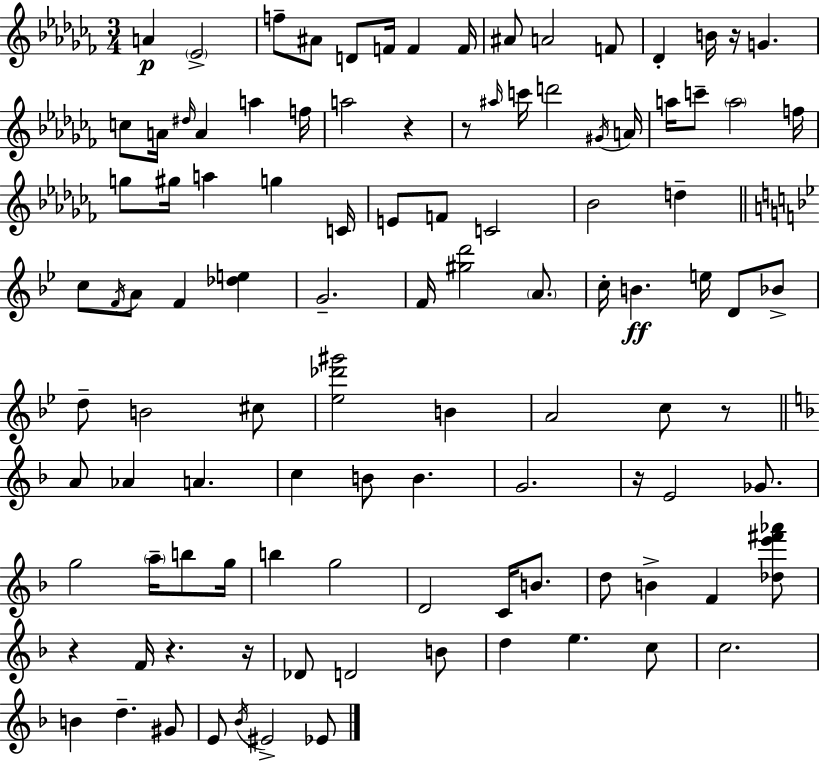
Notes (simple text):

A4/q Eb4/h F5/e A#4/e D4/e F4/s F4/q F4/s A#4/e A4/h F4/e Db4/q B4/s R/s G4/q. C5/e A4/s {D#5/s} A4/q A5/q F5/s A5/h R/q R/e {A#5/s} C6/s D6/h {G#4/s} A4/s A5/s C6/e A5/h F5/s G5/e G#5/s A5/q G5/q C4/s E4/e F4/e C4/h Bb4/h D5/q C5/e {F4/s} A4/e F4/q [Db5,E5]/q G4/h. F4/s [G#5,D6]/h A4/e. C5/s B4/q. E5/s D4/e Bb4/e D5/e B4/h C#5/e [Eb5,Db6,G#6]/h B4/q A4/h C5/e R/e A4/e Ab4/q A4/q. C5/q B4/e B4/q. G4/h. R/s E4/h Gb4/e. G5/h A5/s B5/e G5/s B5/q G5/h D4/h C4/s B4/e. D5/e B4/q F4/q [Db5,E6,F#6,Ab6]/e R/q F4/s R/q. R/s Db4/e D4/h B4/e D5/q E5/q. C5/e C5/h. B4/q D5/q. G#4/e E4/e {Bb4/s} E#4/h Eb4/e